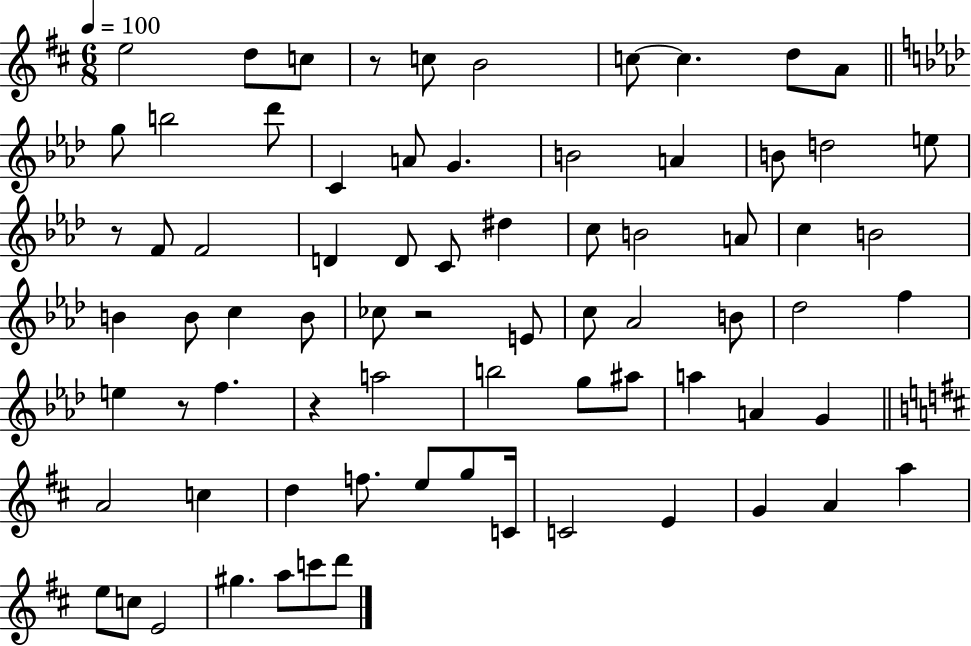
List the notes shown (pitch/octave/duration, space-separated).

E5/h D5/e C5/e R/e C5/e B4/h C5/e C5/q. D5/e A4/e G5/e B5/h Db6/e C4/q A4/e G4/q. B4/h A4/q B4/e D5/h E5/e R/e F4/e F4/h D4/q D4/e C4/e D#5/q C5/e B4/h A4/e C5/q B4/h B4/q B4/e C5/q B4/e Cb5/e R/h E4/e C5/e Ab4/h B4/e Db5/h F5/q E5/q R/e F5/q. R/q A5/h B5/h G5/e A#5/e A5/q A4/q G4/q A4/h C5/q D5/q F5/e. E5/e G5/e C4/s C4/h E4/q G4/q A4/q A5/q E5/e C5/e E4/h G#5/q. A5/e C6/e D6/e